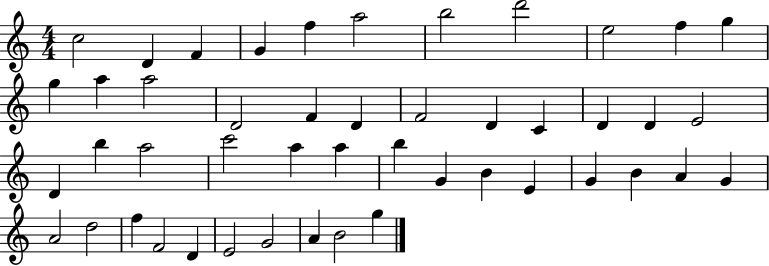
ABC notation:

X:1
T:
M:4/4
L:1/8
K:C
c4 D2 F2 | G2 f2 a4 | b4 d'4 | e4 f2 g2 |
g2 a2 a4 | D4 F2 D2 | F4 D2 C2 | D2 D2 E4 |
D2 b2 a4 | c'4 a2 a2 | b2 G2 B2 E2 | G2 B2 A2 G2 |
A4 d4 | f2 F4 D2 | E4 G4 | A2 B4 g2 |]